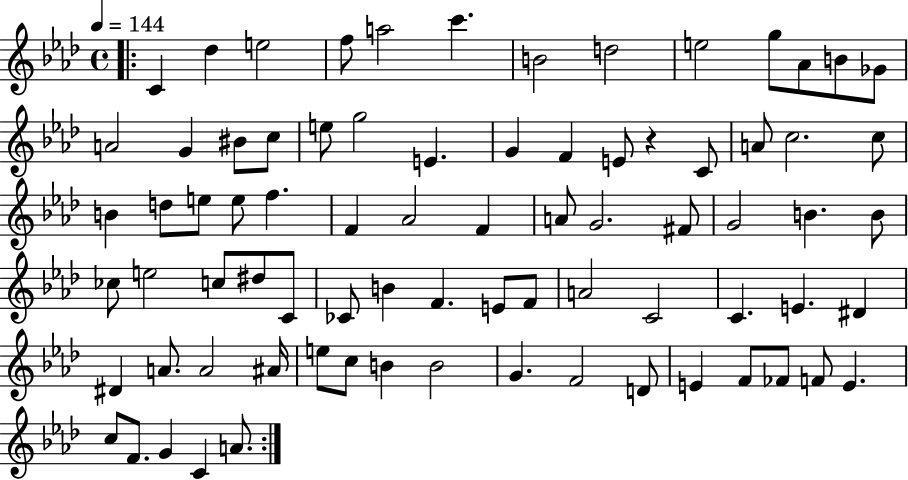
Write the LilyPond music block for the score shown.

{
  \clef treble
  \time 4/4
  \defaultTimeSignature
  \key aes \major
  \tempo 4 = 144
  \repeat volta 2 { \bar ".|:" c'4 des''4 e''2 | f''8 a''2 c'''4. | b'2 d''2 | e''2 g''8 aes'8 b'8 ges'8 | \break a'2 g'4 bis'8 c''8 | e''8 g''2 e'4. | g'4 f'4 e'8 r4 c'8 | a'8 c''2. c''8 | \break b'4 d''8 e''8 e''8 f''4. | f'4 aes'2 f'4 | a'8 g'2. fis'8 | g'2 b'4. b'8 | \break ces''8 e''2 c''8 dis''8 c'8 | ces'8 b'4 f'4. e'8 f'8 | a'2 c'2 | c'4. e'4. dis'4 | \break dis'4 a'8. a'2 ais'16 | e''8 c''8 b'4 b'2 | g'4. f'2 d'8 | e'4 f'8 fes'8 f'8 e'4. | \break c''8 f'8. g'4 c'4 a'8. | }
}